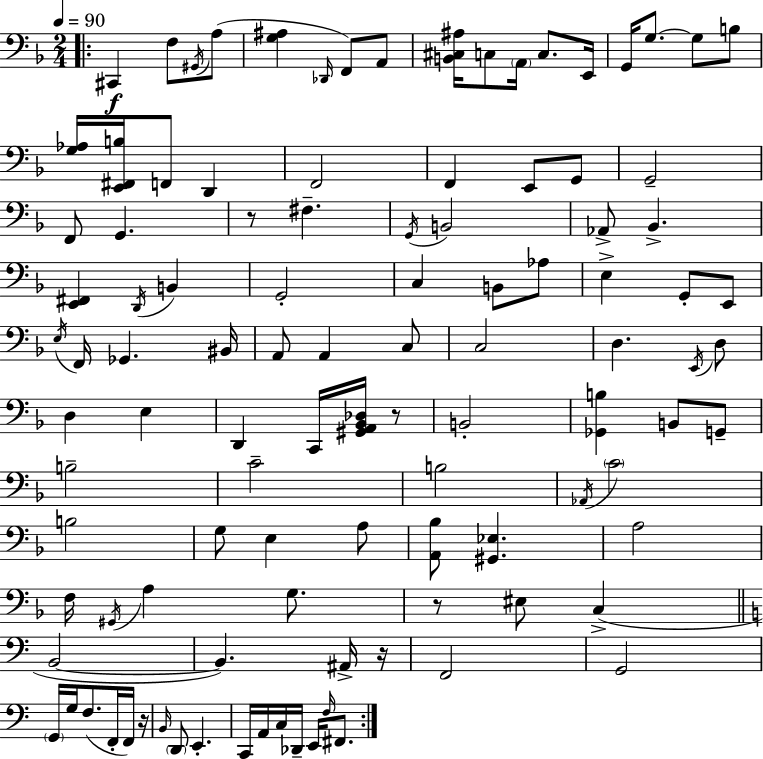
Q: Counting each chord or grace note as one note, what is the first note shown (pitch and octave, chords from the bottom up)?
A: C#2